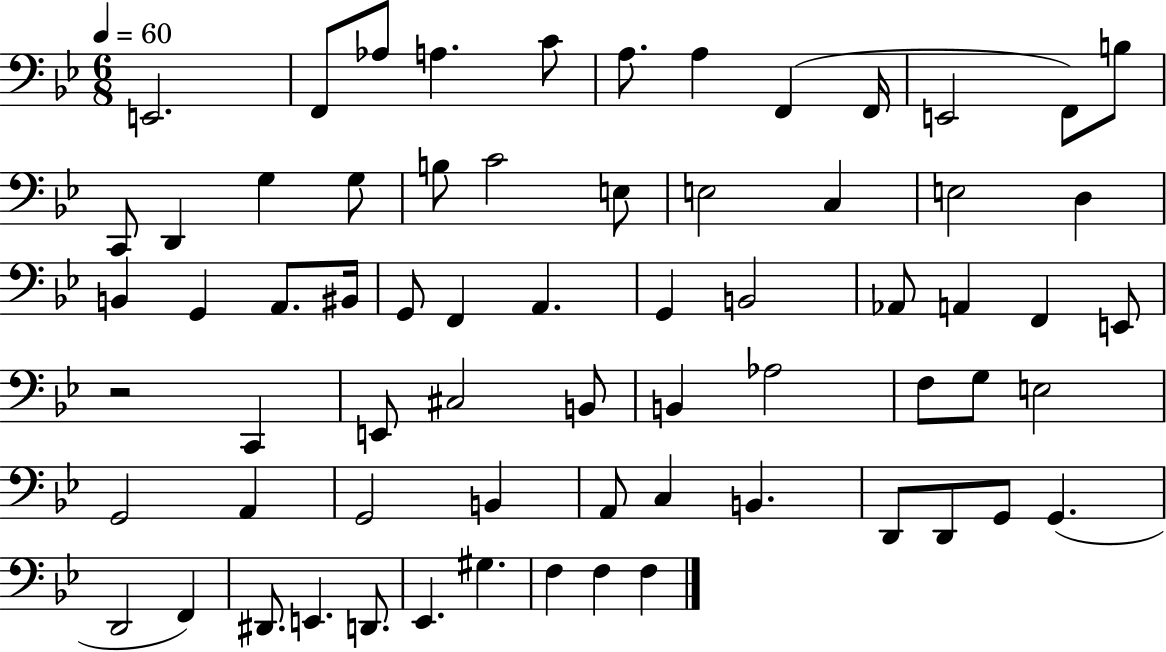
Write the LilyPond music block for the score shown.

{
  \clef bass
  \numericTimeSignature
  \time 6/8
  \key bes \major
  \tempo 4 = 60
  e,2. | f,8 aes8 a4. c'8 | a8. a4 f,4( f,16 | e,2 f,8) b8 | \break c,8 d,4 g4 g8 | b8 c'2 e8 | e2 c4 | e2 d4 | \break b,4 g,4 a,8. bis,16 | g,8 f,4 a,4. | g,4 b,2 | aes,8 a,4 f,4 e,8 | \break r2 c,4 | e,8 cis2 b,8 | b,4 aes2 | f8 g8 e2 | \break g,2 a,4 | g,2 b,4 | a,8 c4 b,4. | d,8 d,8 g,8 g,4.( | \break d,2 f,4) | dis,8. e,4. d,8. | ees,4. gis4. | f4 f4 f4 | \break \bar "|."
}